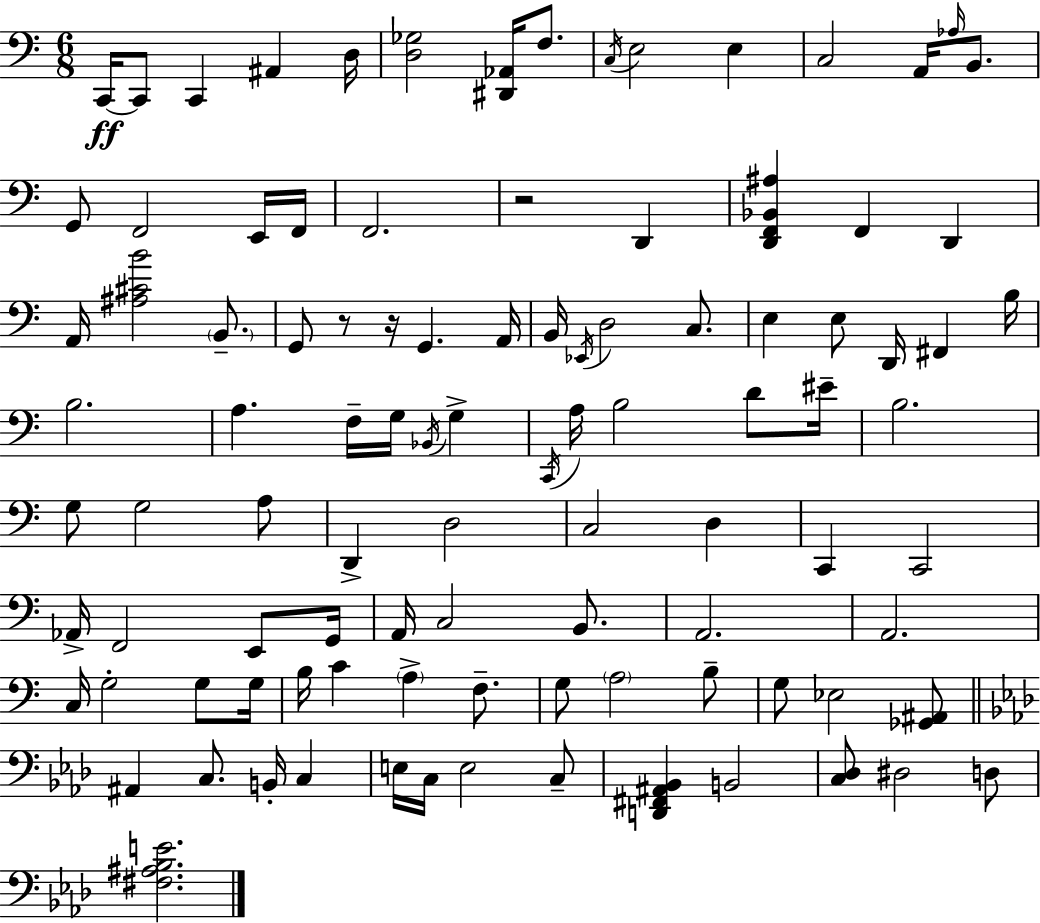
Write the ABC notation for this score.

X:1
T:
M:6/8
L:1/8
K:C clef=bass
!ff!C,,/2- C,, C,,2 ^A,,2 D,/2 | [D,_G,]4 [^D,,_A,,]/2 F,3/2 | {/C,/2} E,4 E,2 | C,4 A,,/2 {_A,/2} B,,3/2 |
G,, F,,4 E,,/2 F,,/2 | F,,6 | z4 D,,2 | [D,,F,,_B,,^A,]2 F,,2 D,,2 |
A,,/2 [^A,^CB]4 !tenuto!B,,3/2 | G,, z z/2 G,,3 A,,/2 | B,,/2 {/_E,,/2} D,4 C,3/2 | E,2 E, D,,/2 ^F,,2 B,/2 |
B,6 | A,3 !tenuto!F,/2 G,/2 {/_B,,/2} !accent!G,2 | {/C,,/2} A,/2 B,4 D !tenuto!^E/2 | B,6 |
G, G,4 A, | !accent!D,,2 D,4 | C,4 D,2 | C,,2 C,,4 |
!accent!_A,,/2 F,,4 E,, G,,/2 | A,,/2 C,4 B,,3/2 | A,,6 | A,,6 |
C,/2 .G,4 G, G,/2 | B,/2 C2 !accent!A,2 !tenuto!F,3/2 | G, A,4 !tenuto!B, | G, _E,4 [_G,,^A,,] ||
K:Fm clef=bass
^A,,2 C,3/2 .=B,,/2 C,2 | =E,/2 C,/2 =E,4 !tenuto!C, | [=D,,^F,,^A,,B,,]2 =B,,4 | [C,D,] ^D,4 =D, |
[^F,^A,B,=E]6 |]